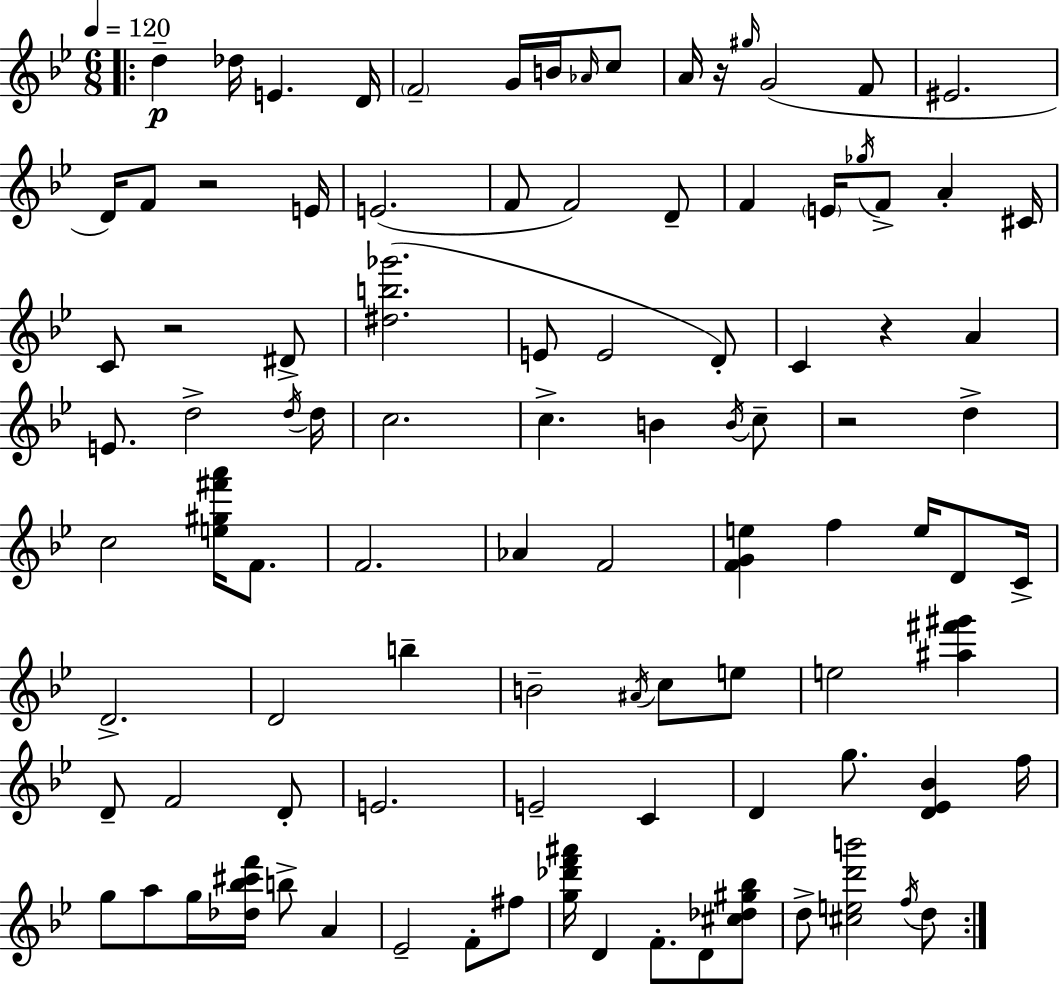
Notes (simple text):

D5/q Db5/s E4/q. D4/s F4/h G4/s B4/s {Ab4/s} C5/e A4/s R/s {G#5/s} G4/h F4/e E#4/h. D4/s F4/e R/h E4/s E4/h. F4/e F4/h D4/e F4/q E4/s {Gb5/s} F4/e A4/q C#4/s C4/e R/h D#4/e [D#5,B5,Gb6]/h. E4/e E4/h D4/e C4/q R/q A4/q E4/e. D5/h {D5/s} D5/s C5/h. C5/q. B4/q {B4/s} C5/e R/h D5/q C5/h [E5,G#5,F#6,A6]/s F4/e. F4/h. Ab4/q F4/h [F4,G4,E5]/q F5/q E5/s D4/e C4/s D4/h. D4/h B5/q B4/h {A#4/s} C5/e E5/e E5/h [A#5,F#6,G#6]/q D4/e F4/h D4/e E4/h. E4/h C4/q D4/q G5/e. [D4,Eb4,Bb4]/q F5/s G5/e A5/e G5/s [Db5,Bb5,C#6,F6]/s B5/e A4/q Eb4/h F4/e F#5/e [G5,Db6,F6,A#6]/s D4/q F4/e. D4/e [C#5,Db5,G#5,Bb5]/e D5/e [C#5,E5,D6,B6]/h {F5/s} D5/e